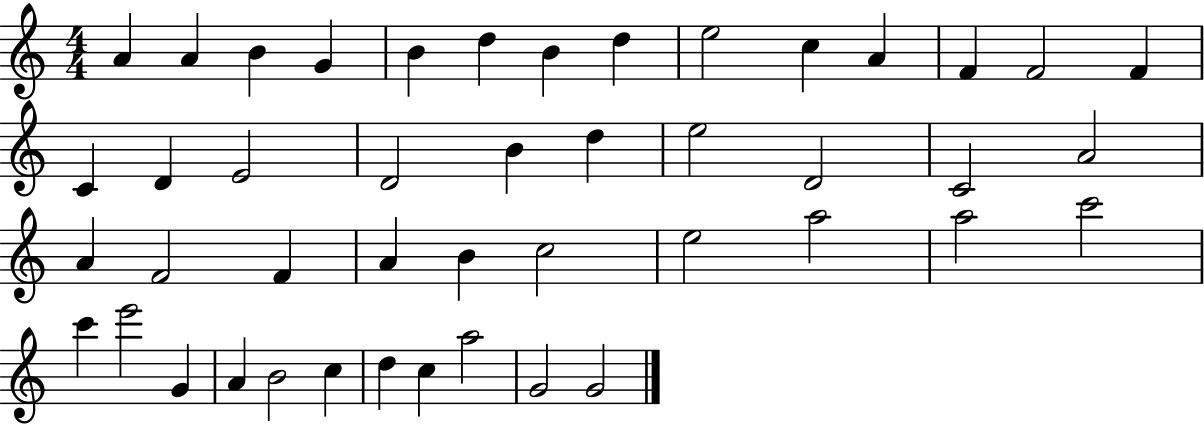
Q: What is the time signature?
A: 4/4